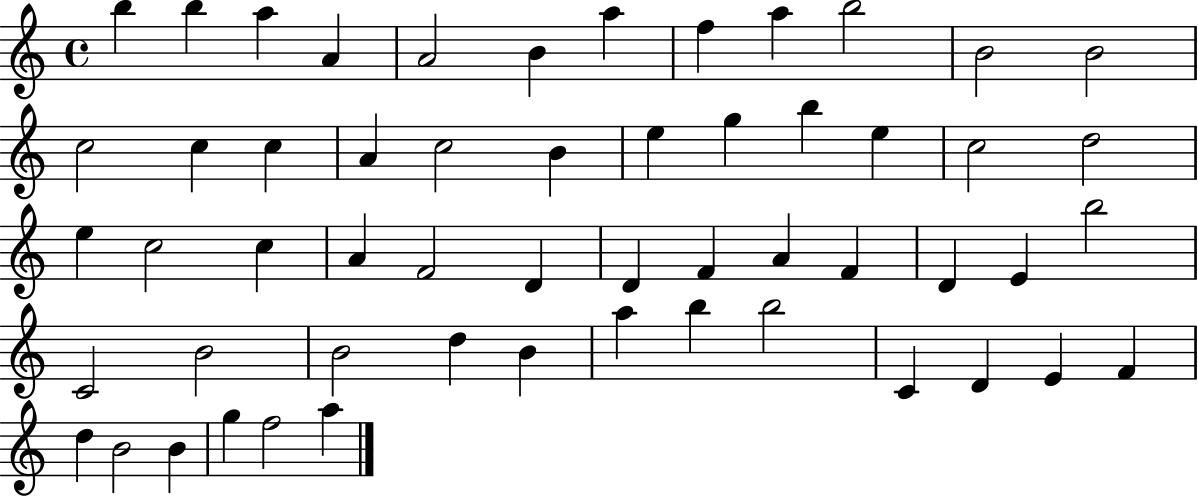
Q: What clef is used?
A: treble